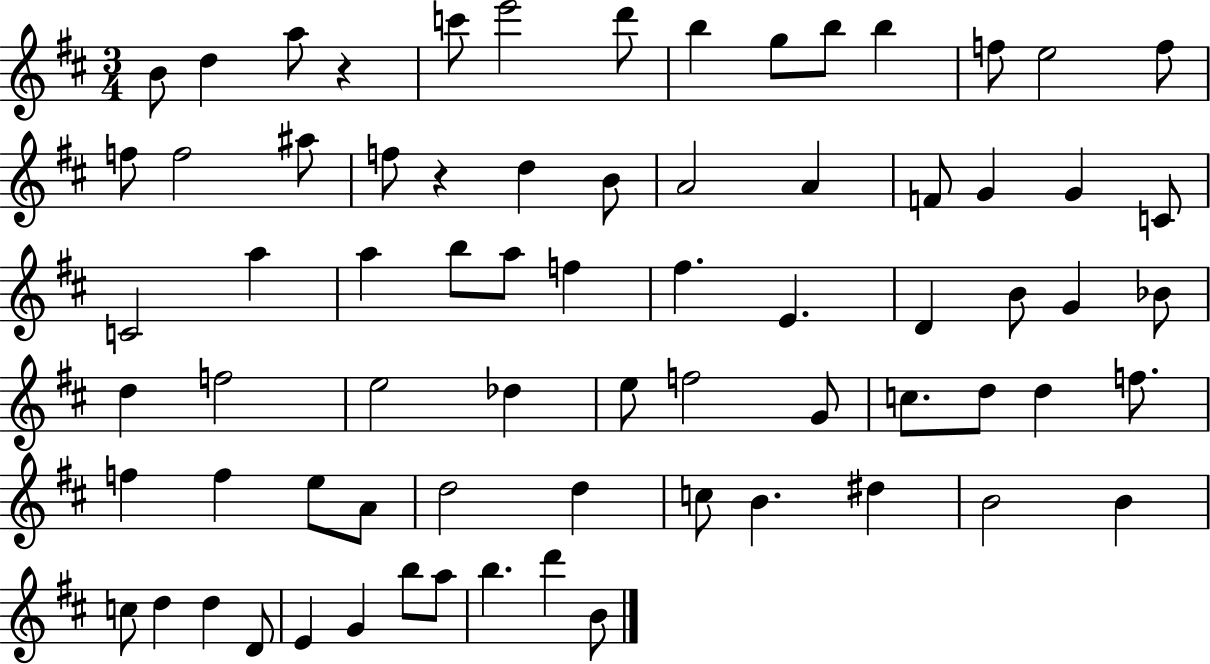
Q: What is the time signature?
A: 3/4